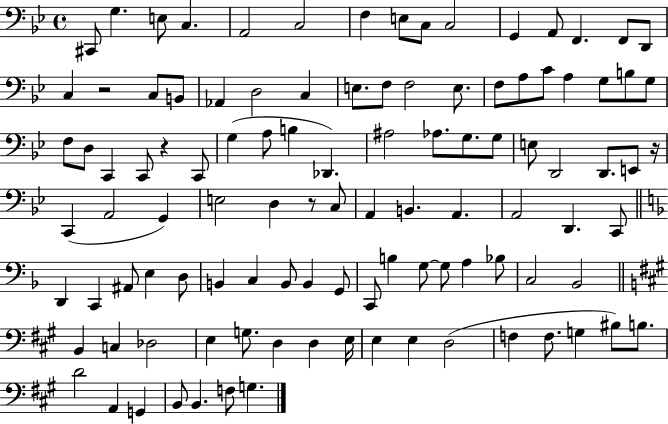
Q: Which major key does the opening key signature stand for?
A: Bb major